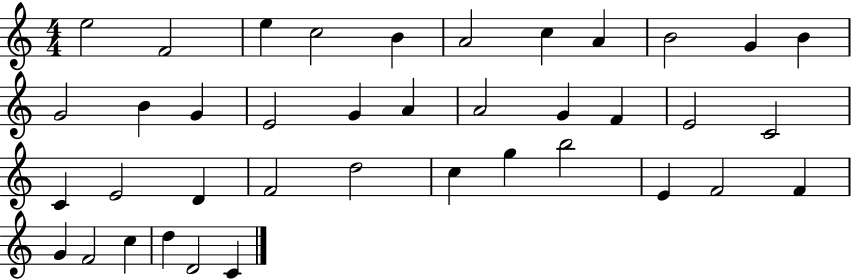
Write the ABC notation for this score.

X:1
T:
M:4/4
L:1/8
K:C
e4 F4 | e2 c4 B2 | A4 c2 A2 | B4 G2 B2 |
G4 B2 G2 | E4 G2 A2 | A4 G2 F2 | E4 C4 |
C2 E4 D2 | F4 d4 | c2 g2 b4 | E2 F4 F2 |
G2 F4 c2 | d2 D4 C2 |]